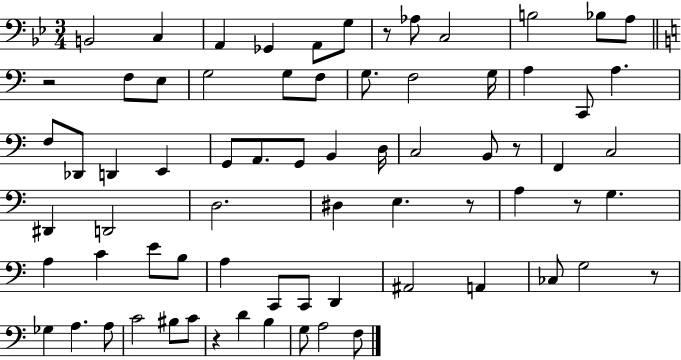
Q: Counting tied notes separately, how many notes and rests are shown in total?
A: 72